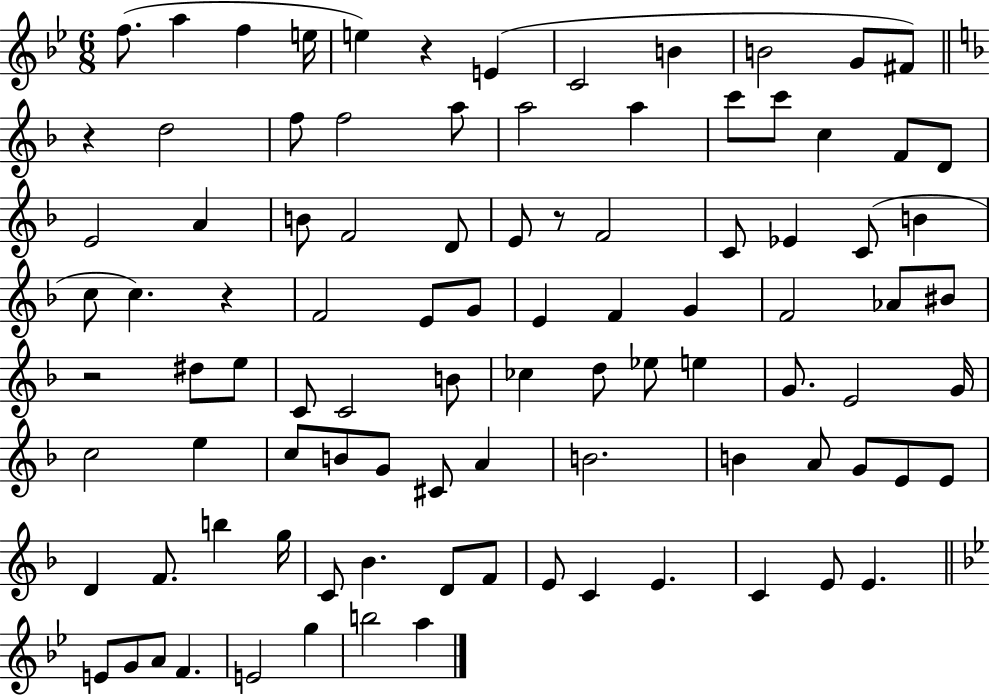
X:1
T:
M:6/8
L:1/8
K:Bb
(f3/2 a2 f2 =e/2 | =e2) z2 (=E2 | C4 =B2 | =B4 G ^F) ||
K:F
z2 d4 | f f4 a | a4 a2 | c' c' c2 F D |
E4 A2 | =B F4 D | E z F4 | C _E2 (C =B2 |
c c3) z2 | F4 E G | E2 F2 G2 | F4 _A ^B |
z4 ^d e | C C4 =B | _c2 d _e =e2 | G3/2 E4 G/2 |
c4 e2 | c =B G ^C A2 | =B6 | =B2 A G E E |
D2 F3/2 =b2 g/2 | C B3 D F | E C2 E3 | C2 E E3 ||
K:Bb
=E G A F3 | =E4 g2 | =b4 a2 |]